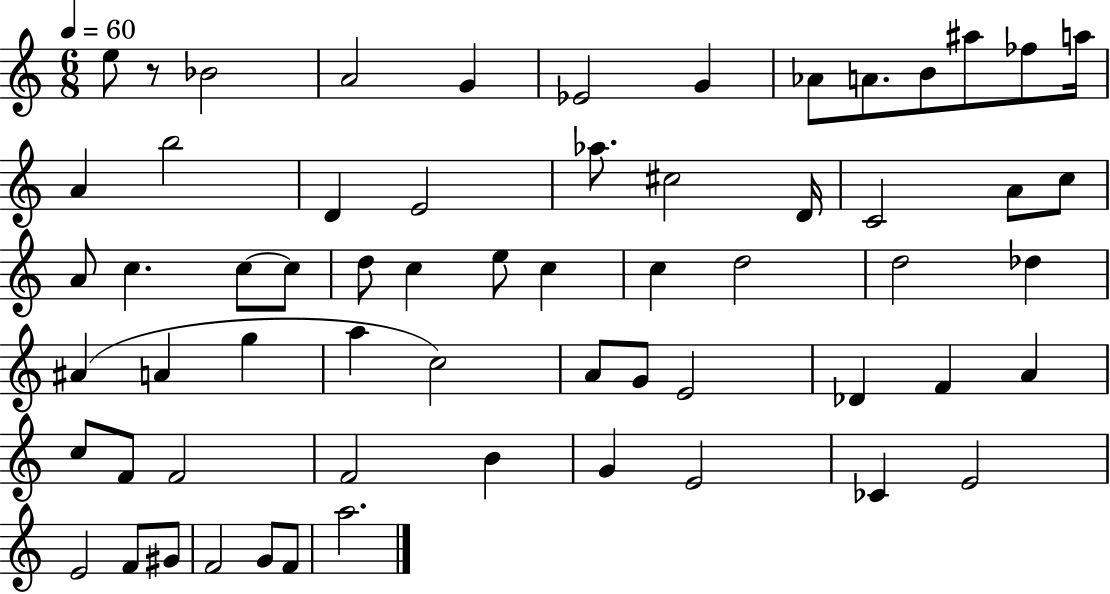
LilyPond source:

{
  \clef treble
  \numericTimeSignature
  \time 6/8
  \key c \major
  \tempo 4 = 60
  e''8 r8 bes'2 | a'2 g'4 | ees'2 g'4 | aes'8 a'8. b'8 ais''8 fes''8 a''16 | \break a'4 b''2 | d'4 e'2 | aes''8. cis''2 d'16 | c'2 a'8 c''8 | \break a'8 c''4. c''8~ c''8 | d''8 c''4 e''8 c''4 | c''4 d''2 | d''2 des''4 | \break ais'4( a'4 g''4 | a''4 c''2) | a'8 g'8 e'2 | des'4 f'4 a'4 | \break c''8 f'8 f'2 | f'2 b'4 | g'4 e'2 | ces'4 e'2 | \break e'2 f'8 gis'8 | f'2 g'8 f'8 | a''2. | \bar "|."
}